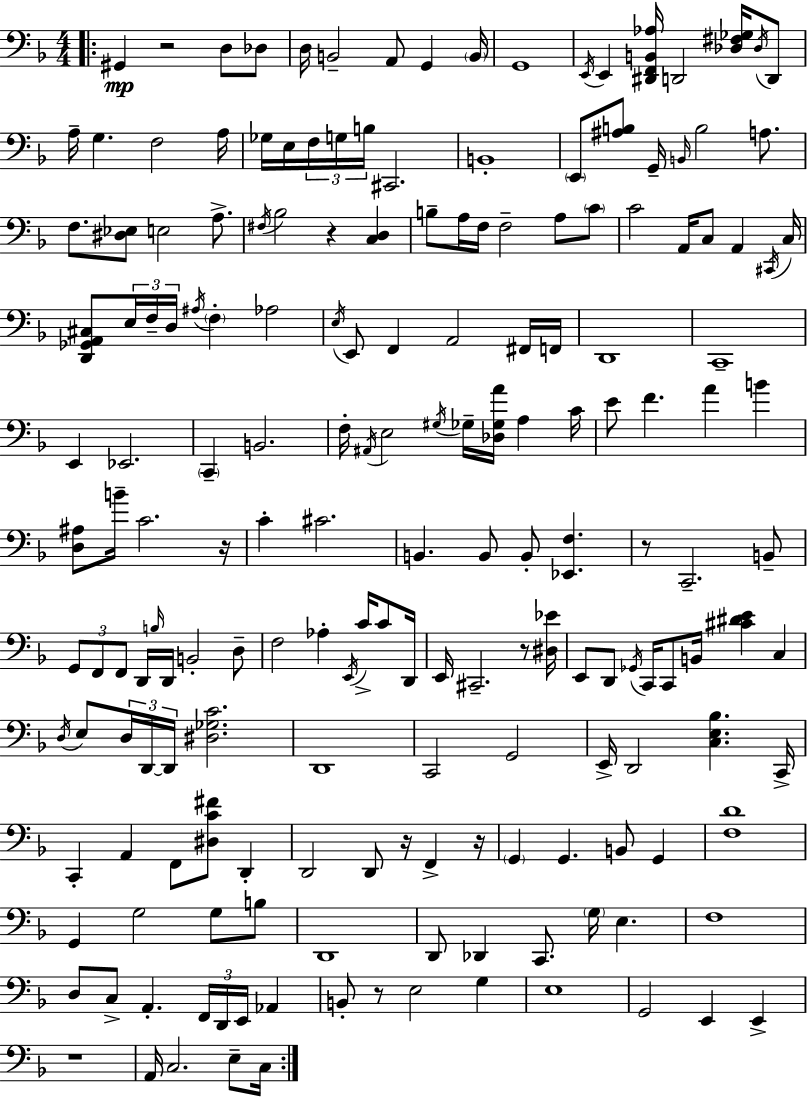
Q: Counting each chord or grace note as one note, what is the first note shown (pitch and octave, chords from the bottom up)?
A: G#2